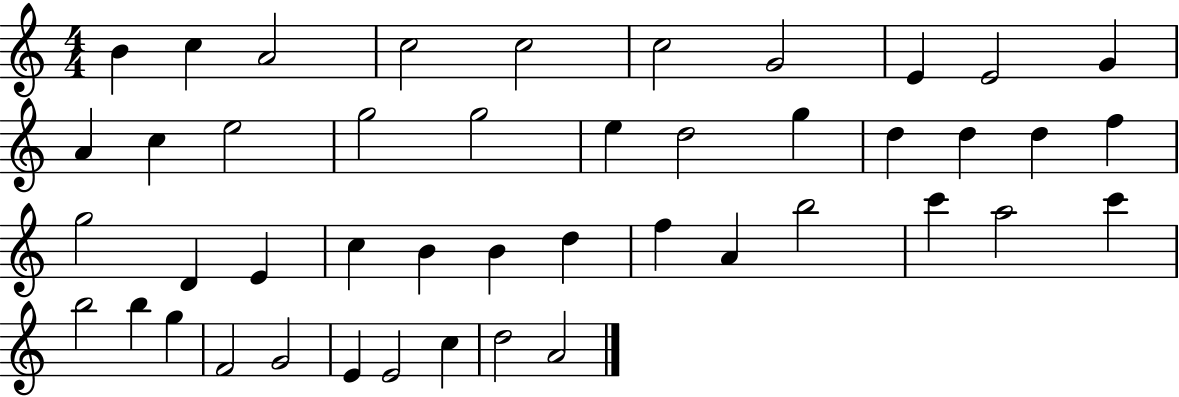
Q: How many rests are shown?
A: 0